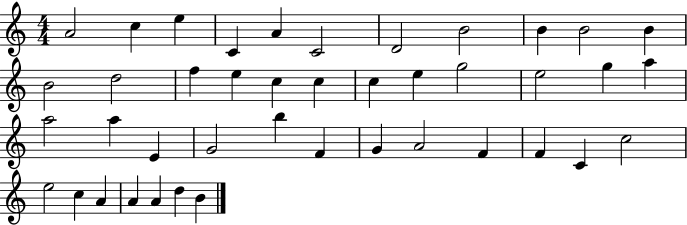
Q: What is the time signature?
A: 4/4